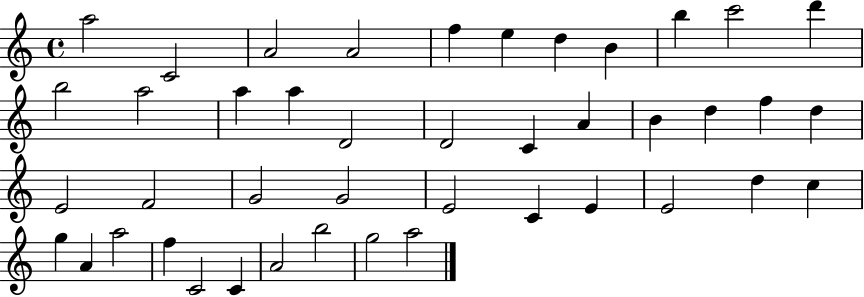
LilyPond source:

{
  \clef treble
  \time 4/4
  \defaultTimeSignature
  \key c \major
  a''2 c'2 | a'2 a'2 | f''4 e''4 d''4 b'4 | b''4 c'''2 d'''4 | \break b''2 a''2 | a''4 a''4 d'2 | d'2 c'4 a'4 | b'4 d''4 f''4 d''4 | \break e'2 f'2 | g'2 g'2 | e'2 c'4 e'4 | e'2 d''4 c''4 | \break g''4 a'4 a''2 | f''4 c'2 c'4 | a'2 b''2 | g''2 a''2 | \break \bar "|."
}